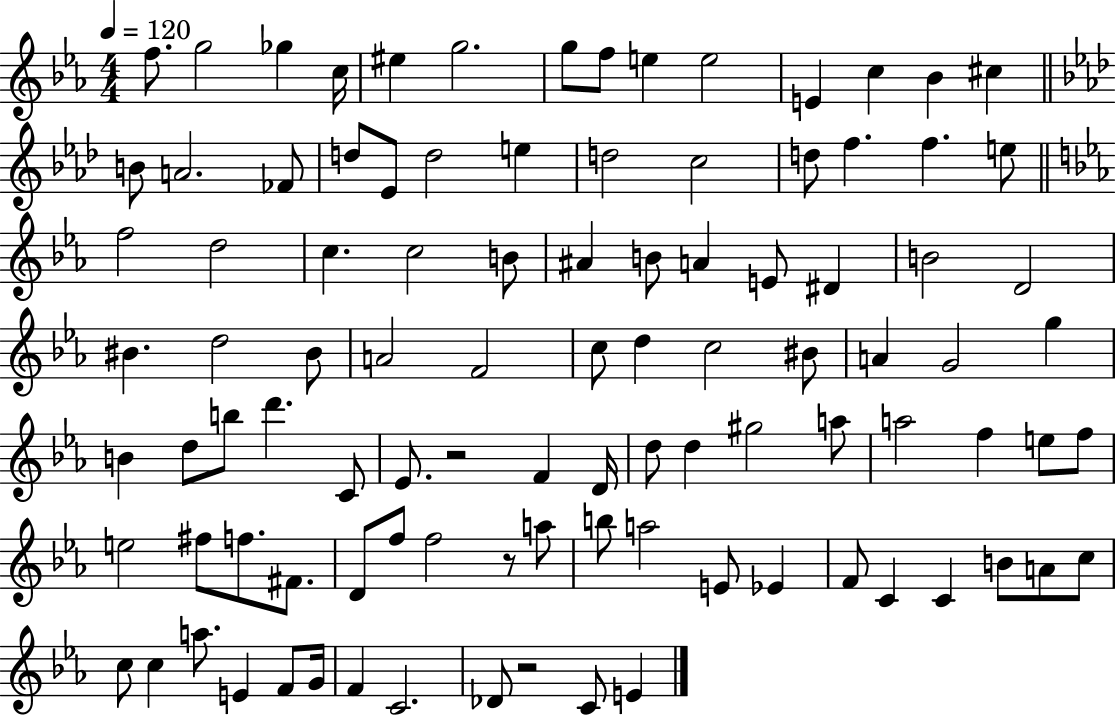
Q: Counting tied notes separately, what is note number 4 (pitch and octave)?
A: C5